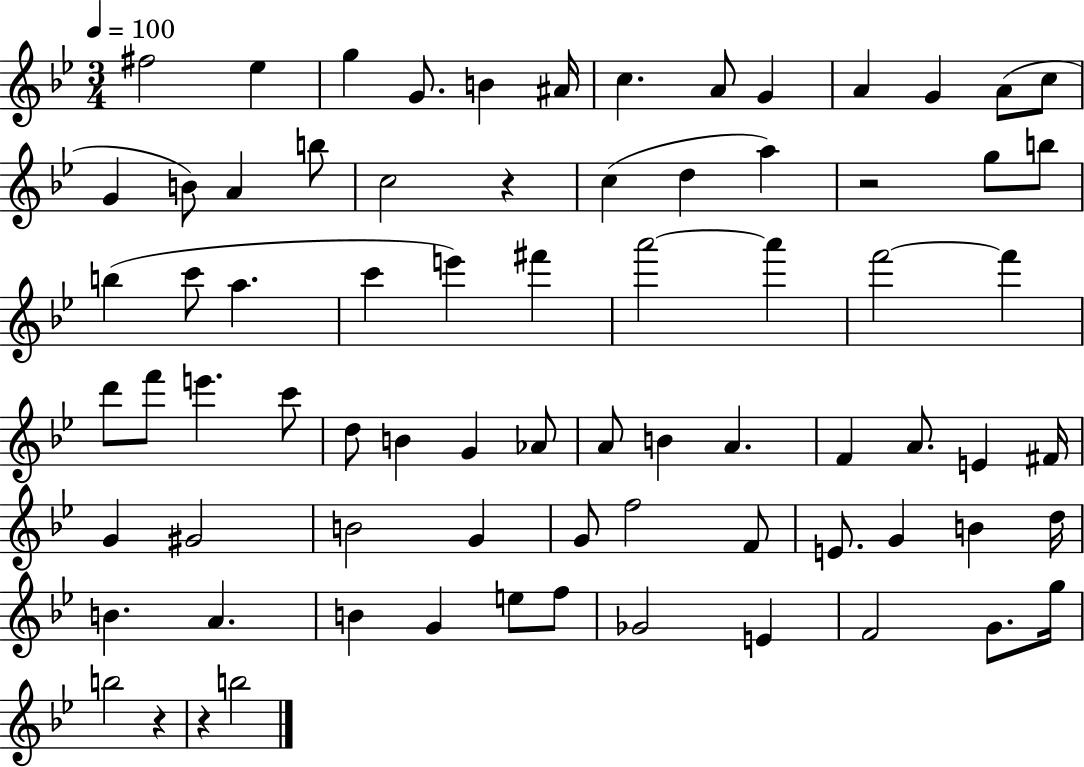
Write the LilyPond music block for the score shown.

{
  \clef treble
  \numericTimeSignature
  \time 3/4
  \key bes \major
  \tempo 4 = 100
  fis''2 ees''4 | g''4 g'8. b'4 ais'16 | c''4. a'8 g'4 | a'4 g'4 a'8( c''8 | \break g'4 b'8) a'4 b''8 | c''2 r4 | c''4( d''4 a''4) | r2 g''8 b''8 | \break b''4( c'''8 a''4. | c'''4 e'''4) fis'''4 | a'''2~ a'''4 | f'''2~ f'''4 | \break d'''8 f'''8 e'''4. c'''8 | d''8 b'4 g'4 aes'8 | a'8 b'4 a'4. | f'4 a'8. e'4 fis'16 | \break g'4 gis'2 | b'2 g'4 | g'8 f''2 f'8 | e'8. g'4 b'4 d''16 | \break b'4. a'4. | b'4 g'4 e''8 f''8 | ges'2 e'4 | f'2 g'8. g''16 | \break b''2 r4 | r4 b''2 | \bar "|."
}